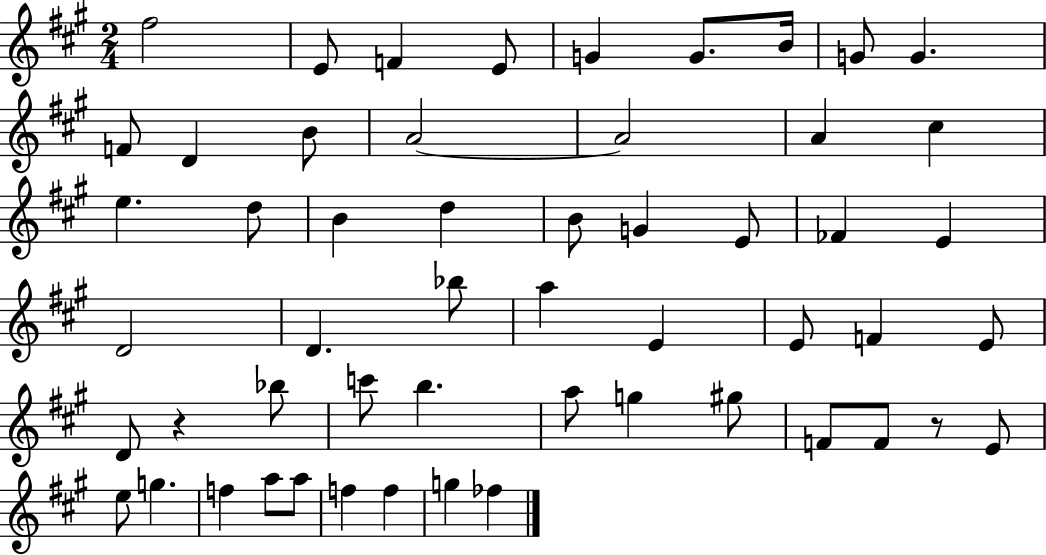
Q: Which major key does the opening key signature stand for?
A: A major